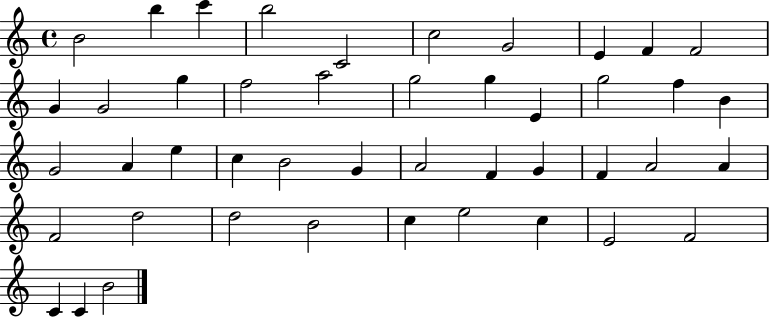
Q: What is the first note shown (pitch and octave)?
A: B4